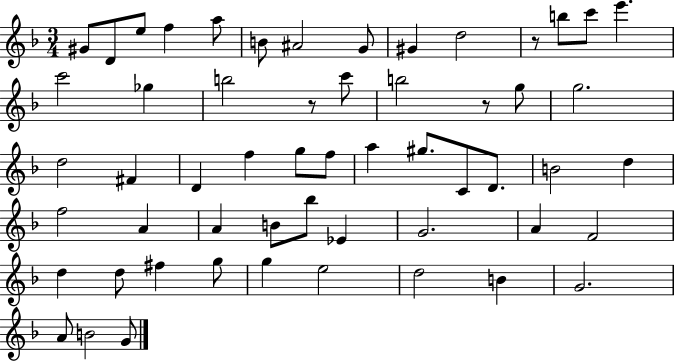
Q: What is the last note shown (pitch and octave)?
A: G4